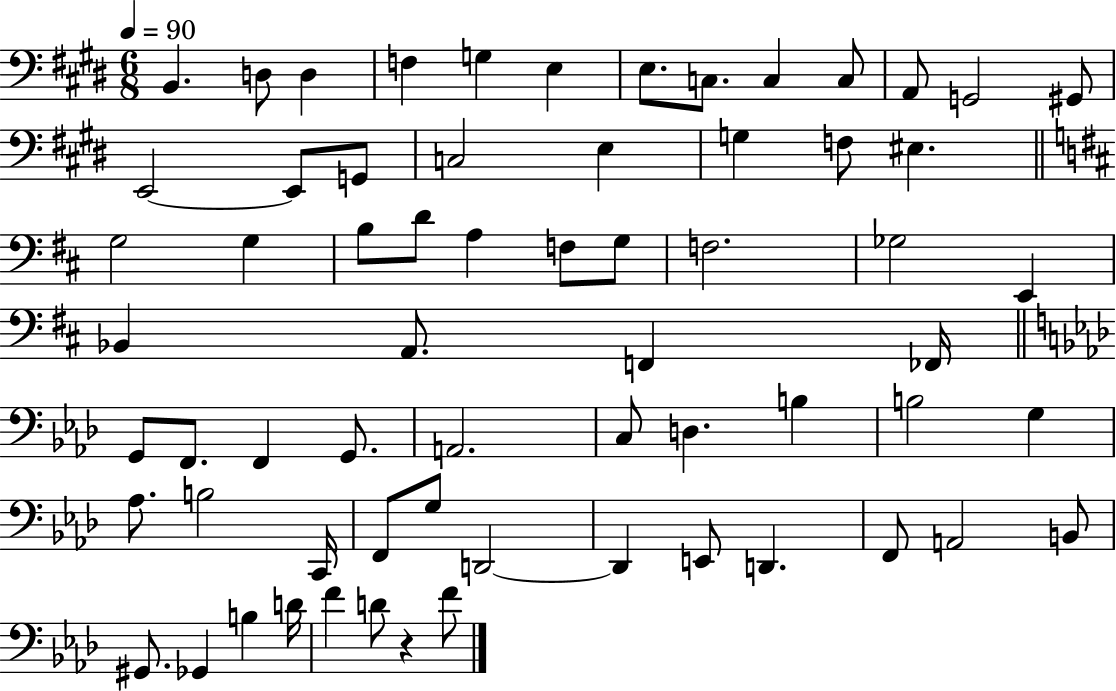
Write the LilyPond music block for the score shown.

{
  \clef bass
  \numericTimeSignature
  \time 6/8
  \key e \major
  \tempo 4 = 90
  b,4. d8 d4 | f4 g4 e4 | e8. c8. c4 c8 | a,8 g,2 gis,8 | \break e,2~ e,8 g,8 | c2 e4 | g4 f8 eis4. | \bar "||" \break \key d \major g2 g4 | b8 d'8 a4 f8 g8 | f2. | ges2 e,4 | \break bes,4 a,8. f,4 fes,16 | \bar "||" \break \key f \minor g,8 f,8. f,4 g,8. | a,2. | c8 d4. b4 | b2 g4 | \break aes8. b2 c,16 | f,8 g8 d,2~ | d,4 e,8 d,4. | f,8 a,2 b,8 | \break gis,8. ges,4 b4 d'16 | f'4 d'8 r4 f'8 | \bar "|."
}